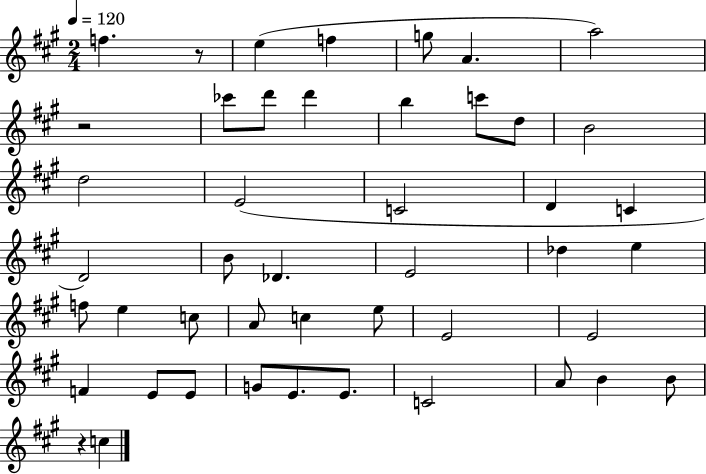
{
  \clef treble
  \numericTimeSignature
  \time 2/4
  \key a \major
  \tempo 4 = 120
  f''4. r8 | e''4( f''4 | g''8 a'4. | a''2) | \break r2 | ces'''8 d'''8 d'''4 | b''4 c'''8 d''8 | b'2 | \break d''2 | e'2( | c'2 | d'4 c'4 | \break d'2) | b'8 des'4. | e'2 | des''4 e''4 | \break f''8 e''4 c''8 | a'8 c''4 e''8 | e'2 | e'2 | \break f'4 e'8 e'8 | g'8 e'8. e'8. | c'2 | a'8 b'4 b'8 | \break r4 c''4 | \bar "|."
}